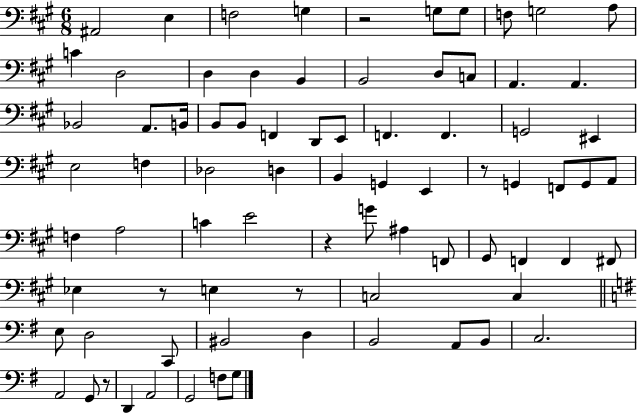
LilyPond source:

{
  \clef bass
  \numericTimeSignature
  \time 6/8
  \key a \major
  ais,2 e4 | f2 g4 | r2 g8 g8 | f8 g2 a8 | \break c'4 d2 | d4 d4 b,4 | b,2 d8 c8 | a,4. a,4. | \break bes,2 a,8. b,16 | b,8 b,8 f,4 d,8 e,8 | f,4. f,4. | g,2 eis,4 | \break e2 f4 | des2 d4 | b,4 g,4 e,4 | r8 g,4 f,8 g,8 a,8 | \break f4 a2 | c'4 e'2 | r4 g'8 ais4 f,8 | gis,8 f,4 f,4 fis,8 | \break ees4 r8 e4 r8 | c2 c4 | \bar "||" \break \key g \major e8 d2 c,8 | bis,2 d4 | b,2 a,8 b,8 | c2. | \break a,2 g,8 r8 | d,4 a,2 | g,2 f8 g8 | \bar "|."
}